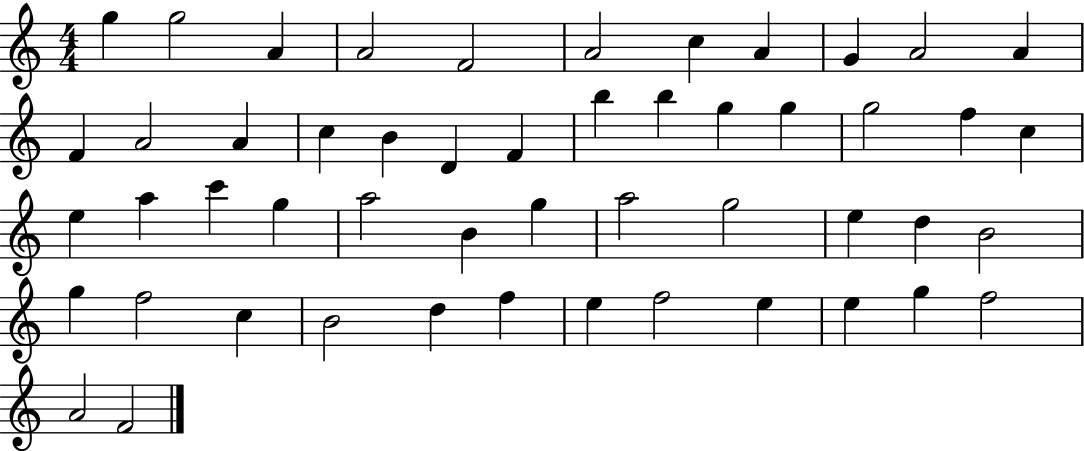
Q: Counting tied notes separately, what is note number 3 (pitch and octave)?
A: A4